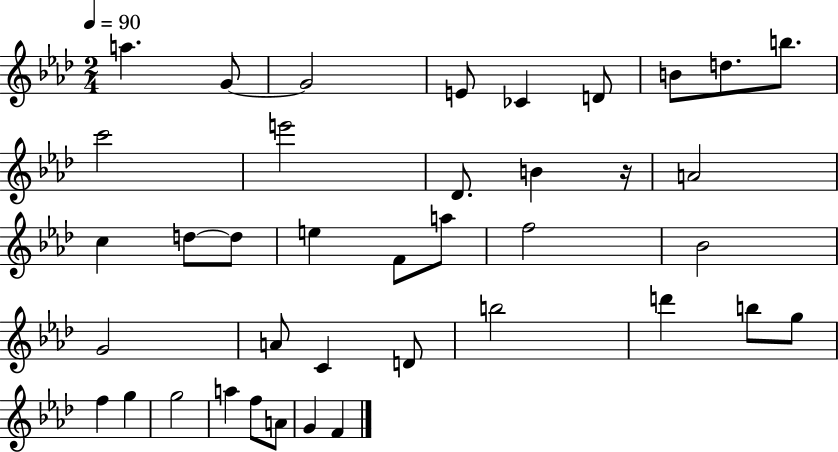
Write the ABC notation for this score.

X:1
T:
M:2/4
L:1/8
Q:1/4=90
K:Ab
=a3 G- | G4 | =E _C2 =D | =B =d3/2 =b3/2 |
c'4 | =e'4 | D3/2 =B2 z/2 | =A4 |
c2 =d- =d | =e2 F =a | f4 | B4 |
G4 | =A C2 =D | =b4 | =d'2 =b g |
f2 g2 | g4 | =a2 f =A | G2 F2 |]